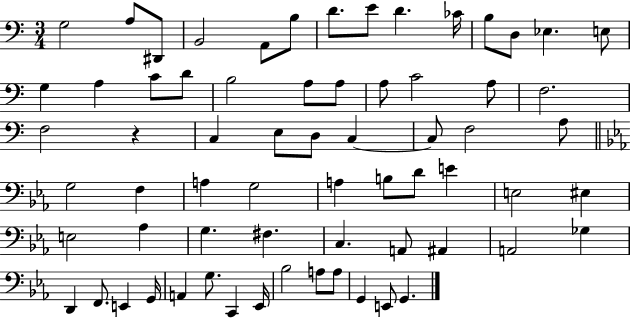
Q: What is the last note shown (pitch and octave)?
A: G2